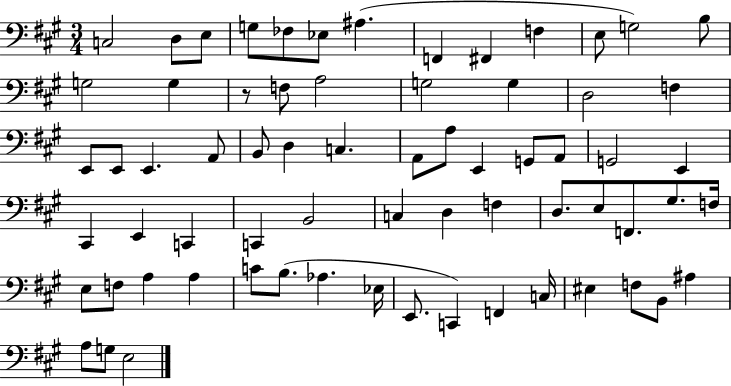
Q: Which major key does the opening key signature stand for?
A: A major